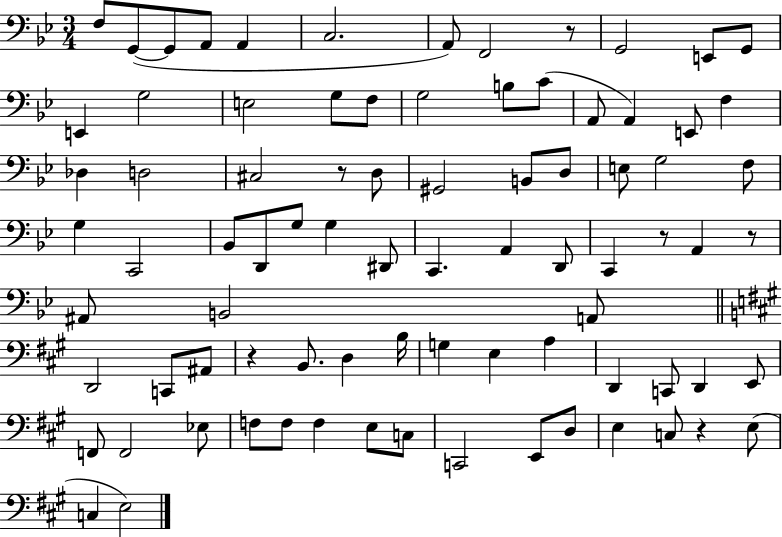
{
  \clef bass
  \numericTimeSignature
  \time 3/4
  \key bes \major
  f8 g,8~( g,8 a,8 a,4 | c2. | a,8) f,2 r8 | g,2 e,8 g,8 | \break e,4 g2 | e2 g8 f8 | g2 b8 c'8( | a,8 a,4) e,8 f4 | \break des4 d2 | cis2 r8 d8 | gis,2 b,8 d8 | e8 g2 f8 | \break g4 c,2 | bes,8 d,8 g8 g4 dis,8 | c,4. a,4 d,8 | c,4 r8 a,4 r8 | \break ais,8 b,2 a,8 | \bar "||" \break \key a \major d,2 c,8 ais,8 | r4 b,8. d4 b16 | g4 e4 a4 | d,4 c,8 d,4 e,8 | \break f,8 f,2 ees8 | f8 f8 f4 e8 c8 | c,2 e,8 d8 | e4 c8 r4 e8( | \break c4 e2) | \bar "|."
}